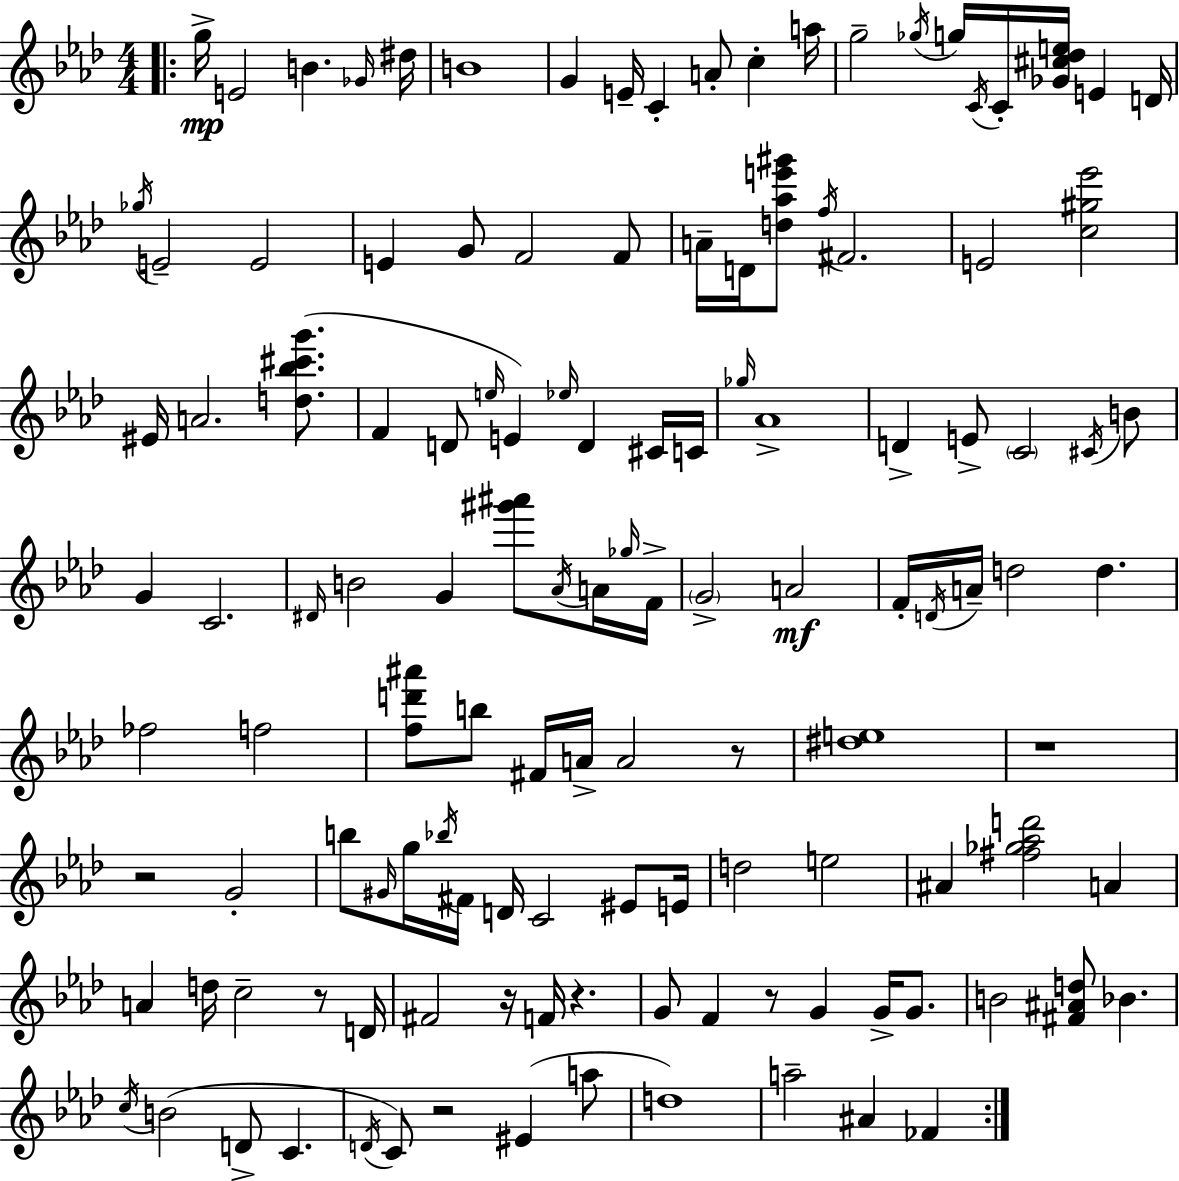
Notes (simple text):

G5/s E4/h B4/q. {Gb4/s} D#5/s B4/w G4/q E4/s C4/q A4/e C5/q A5/s G5/h {Gb5/s} G5/s {C4/s} C4/s [Gb4,C#5,Db5,E5]/s E4/q D4/s {Gb5/s} E4/h E4/h E4/q G4/e F4/h F4/e A4/s D4/s [D5,Ab5,E6,G#6]/e {F5/s} F#4/h. E4/h [C5,G#5,Eb6]/h E#4/s A4/h. [D5,Bb5,C#6,G6]/e. F4/q D4/e {E5/s} E4/q {Eb5/s} D4/q C#4/s C4/s {Gb5/s} Ab4/w D4/q E4/e C4/h {C#4/s} B4/e G4/q C4/h. {D#4/s} B4/h G4/q [G#6,A#6]/e {Ab4/s} A4/s {Gb5/s} F4/s G4/h A4/h F4/s {D4/s} A4/s D5/h D5/q. Fb5/h F5/h [F5,D6,A#6]/e B5/e F#4/s A4/s A4/h R/e [D#5,E5]/w R/w R/h G4/h B5/e {G#4/s} G5/s {Bb5/s} F#4/s D4/s C4/h E#4/e E4/s D5/h E5/h A#4/q [F#5,Gb5,Ab5,D6]/h A4/q A4/q D5/s C5/h R/e D4/s F#4/h R/s F4/s R/q. G4/e F4/q R/e G4/q G4/s G4/e. B4/h [F#4,A#4,D5]/e Bb4/q. {C5/s} B4/h D4/e C4/q. {D4/s} C4/e R/h E#4/q A5/e D5/w A5/h A#4/q Fb4/q